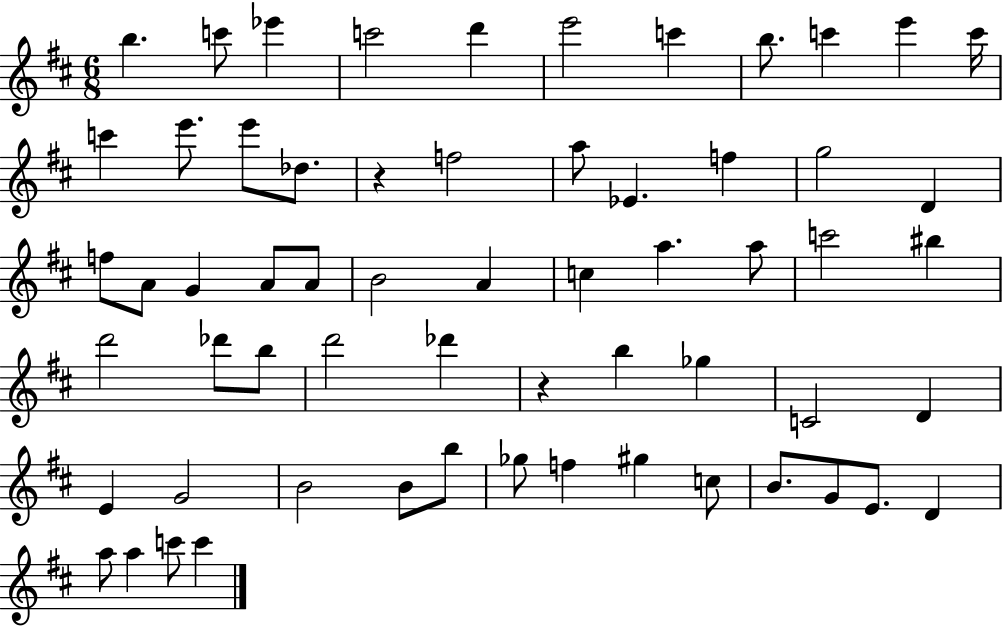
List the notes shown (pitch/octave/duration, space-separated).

B5/q. C6/e Eb6/q C6/h D6/q E6/h C6/q B5/e. C6/q E6/q C6/s C6/q E6/e. E6/e Db5/e. R/q F5/h A5/e Eb4/q. F5/q G5/h D4/q F5/e A4/e G4/q A4/e A4/e B4/h A4/q C5/q A5/q. A5/e C6/h B#5/q D6/h Db6/e B5/e D6/h Db6/q R/q B5/q Gb5/q C4/h D4/q E4/q G4/h B4/h B4/e B5/e Gb5/e F5/q G#5/q C5/e B4/e. G4/e E4/e. D4/q A5/e A5/q C6/e C6/q